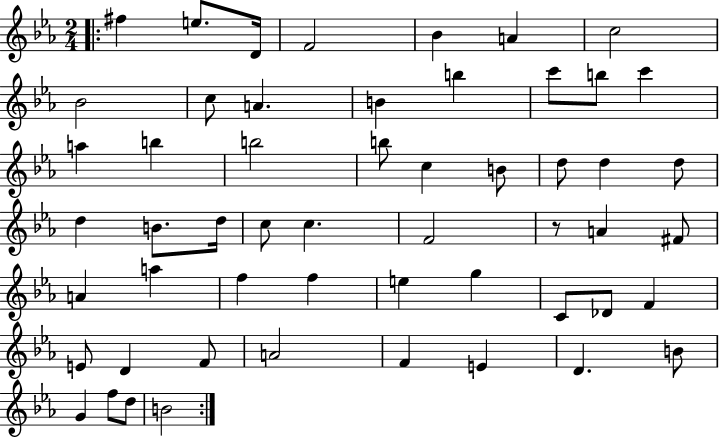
X:1
T:
M:2/4
L:1/8
K:Eb
|: ^f2 =e3/2 D/2 | F4 | B2 =A2 | c4 |
B4 | c =A3 | =B2 =b2 | c' =b c'2 |
=a2 =b2 | =b4 | =b c2 =B | d d2 d |
d2 =B3/2 d/2 | c c3 | F4 | z =A2 ^F |
=A2 =a2 | f2 f2 | =e2 g2 | C _D F2 |
=E D2 F | =A4 | F2 =E2 | D3 =B |
G2 f d | =B4 :|